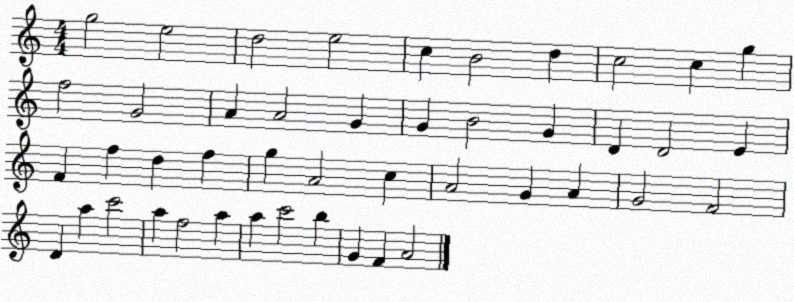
X:1
T:
M:4/4
L:1/8
K:C
g4 e4 | d4 e4 | c2 B4 d2 | c4 c2 g2 |
f4 G4 | A2 A4 G2 | G2 B4 G2 | D2 D4 E2 |
F2 f2 d2 f2 | g2 A4 c2 | A4 G2 A2 | G4 F4 |
D2 a2 c'4 | a2 f4 a2 | a2 c'4 b2 | G2 F2 A4 |]